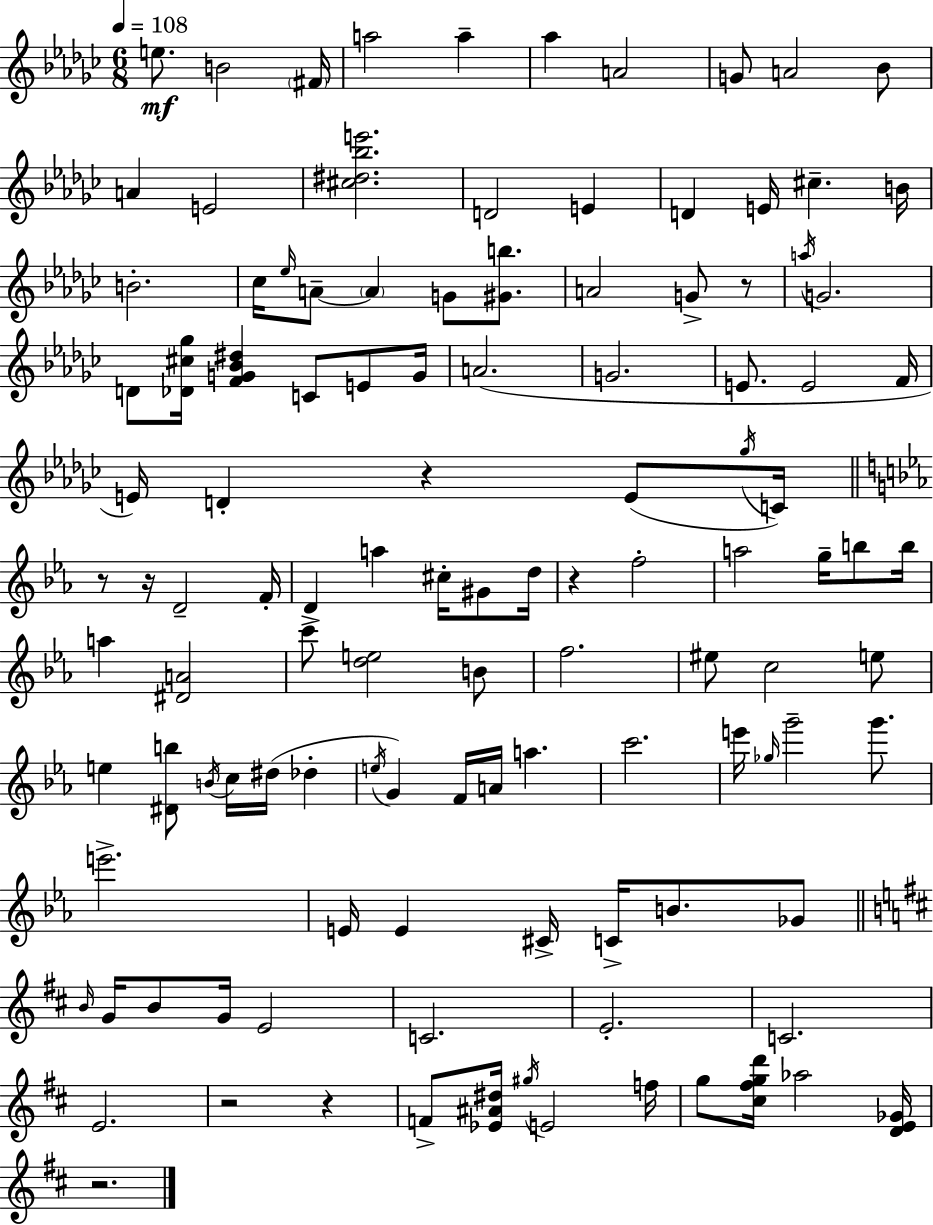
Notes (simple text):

E5/e. B4/h F#4/s A5/h A5/q Ab5/q A4/h G4/e A4/h Bb4/e A4/q E4/h [C#5,D#5,Bb5,E6]/h. D4/h E4/q D4/q E4/s C#5/q. B4/s B4/h. Cb5/s {Eb5/s} A4/e A4/q G4/e [G#4,B5]/e. A4/h G4/e R/e {A5/s} G4/h. D4/e [Db4,C#5,Gb5]/s [F4,G4,Bb4,D#5]/q C4/e E4/e G4/s A4/h. G4/h. E4/e. E4/h F4/s E4/s D4/q R/q E4/e {Gb5/s} C4/s R/e R/s D4/h F4/s D4/q A5/q C#5/s G#4/e D5/s R/q F5/h A5/h G5/s B5/e B5/s A5/q [D#4,A4]/h C6/e [D5,E5]/h B4/e F5/h. E#5/e C5/h E5/e E5/q [D#4,B5]/e {B4/s} C5/s D#5/s Db5/q {E5/s} G4/q F4/s A4/s A5/q. C6/h. E6/s {Gb5/s} G6/h G6/e. E6/h. E4/s E4/q C#4/s C4/s B4/e. Gb4/e {B4/s} G4/s B4/e G4/s E4/h C4/h. E4/h. C4/h. E4/h. R/h R/q F4/e [Eb4,A#4,D#5]/s {G#5/s} E4/h F5/s G5/e [C#5,F#5,G5,D6]/s Ab5/h [D4,E4,Gb4]/s R/h.